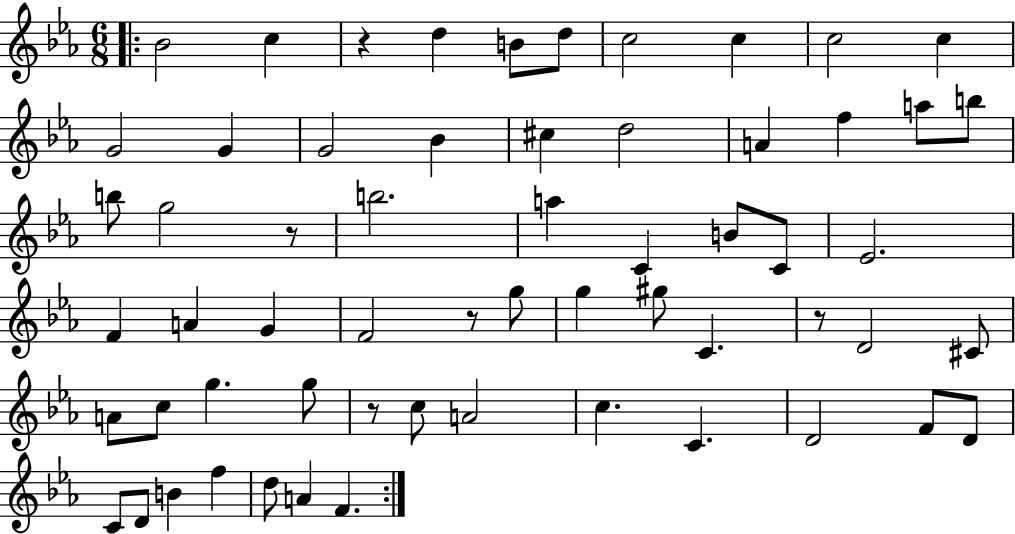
Bb4/h C5/q R/q D5/q B4/e D5/e C5/h C5/q C5/h C5/q G4/h G4/q G4/h Bb4/q C#5/q D5/h A4/q F5/q A5/e B5/e B5/e G5/h R/e B5/h. A5/q C4/q B4/e C4/e Eb4/h. F4/q A4/q G4/q F4/h R/e G5/e G5/q G#5/e C4/q. R/e D4/h C#4/e A4/e C5/e G5/q. G5/e R/e C5/e A4/h C5/q. C4/q. D4/h F4/e D4/e C4/e D4/e B4/q F5/q D5/e A4/q F4/q.